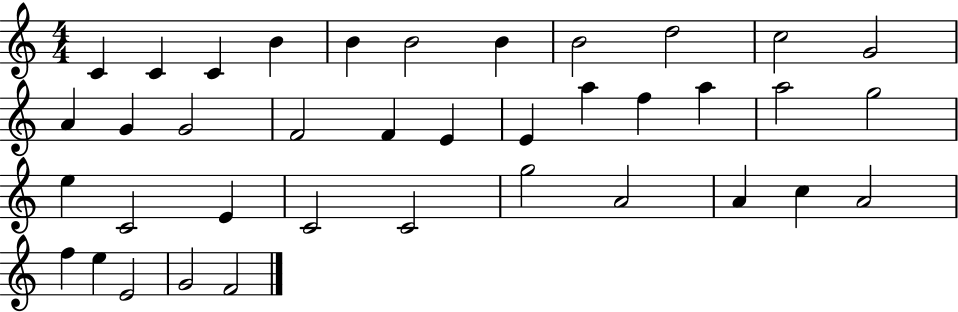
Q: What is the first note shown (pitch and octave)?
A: C4